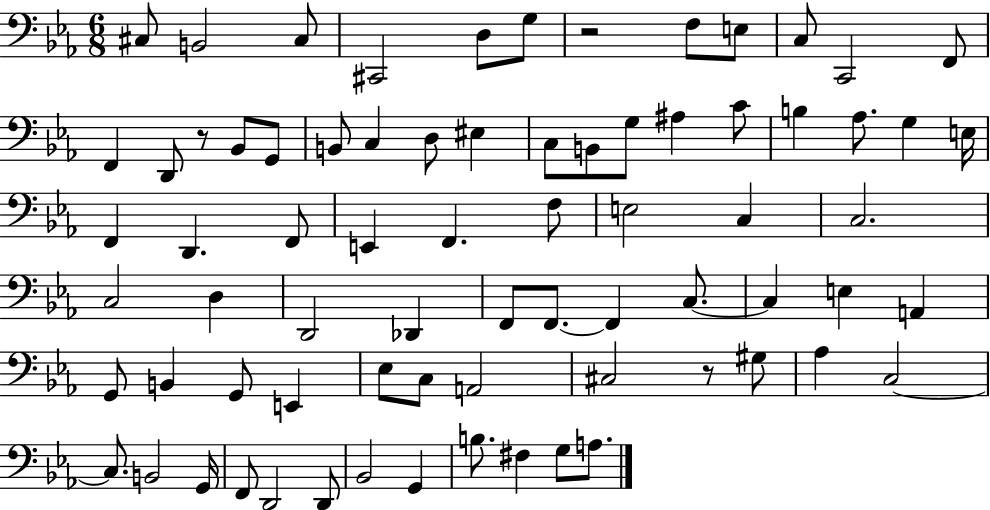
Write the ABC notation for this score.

X:1
T:
M:6/8
L:1/8
K:Eb clef=bass
^C, =B,,4 ^C, | ^C,,4 D, G, | z4 F, =E, | C, C,,4 F,, |
F,,2 D,, z B,, G,, | =B,, C,2 D, ^E,2 | C, =B,, G, ^A,2 C | =B,2 A,3/2 G,2 =E,/2 |
F,,2 D,,3 F,, | =E,,2 F,,3 F, | =E,4 C,2 | C,6 |
C,4 D,2 | D,,4 _D,,2 | F,, F,,3/2- F,,2 C,3/2- | C,2 =E,2 =A,,2 |
G,, =B,,2 G,, =E,,2 | E, C, =A,,4 | ^C,4 z ^G, | A,2 C,4- |
C,3/2 =B,,4 G,,/2 | F,, D,,4 D,, | B,,4 G,,2 | =B,3/2 ^F,2 G, =A,3/2 |]